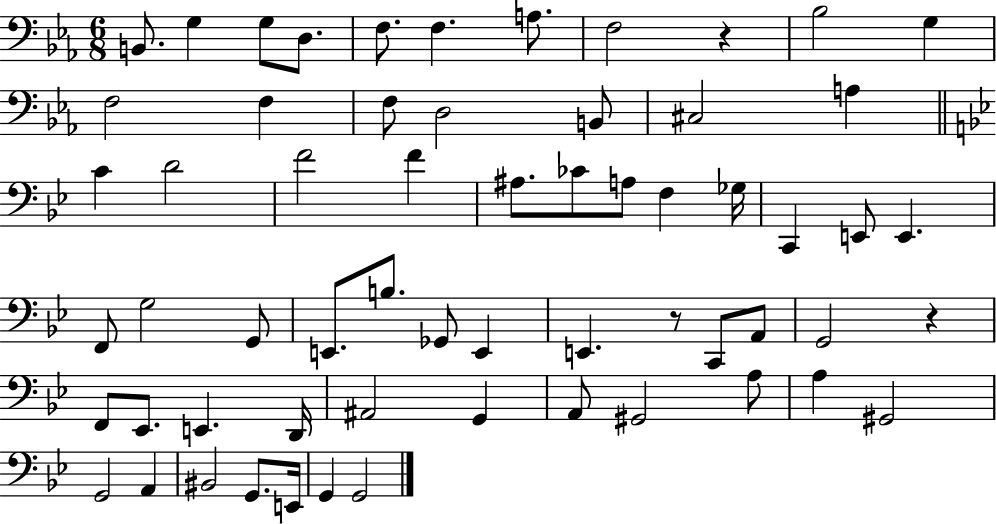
X:1
T:
M:6/8
L:1/8
K:Eb clef=bass
=B,,3/2 G,2 G, D,3/2 | F,3/2 F,3 =A,3/2 | F,4 z2 | B,4 G,2 |
F,4 F,2 | F, D,4 =B,, | ^C,4 =A,2 ||
K:Bb clef=bass
C2 D4 | F4 F2 | ^A,3/2 _C =A, F,2 _G,/2 | C,,2 =E,, =E,,3 |
F,, G,4 G,, | =E,,3/2 =B,3/2 _G,, =E,,2 | =E,,3 z C,, A,, | G,,4 z2 |
F,, E,,3/2 =E,,3 D,,/2 | ^A,,4 G,,2 | A,, ^G,,4 A, | A,2 ^G,,4 |
G,,4 A,,2 | ^B,,4 G,,3/2 =E,,/2 | G,,2 G,,4 |]